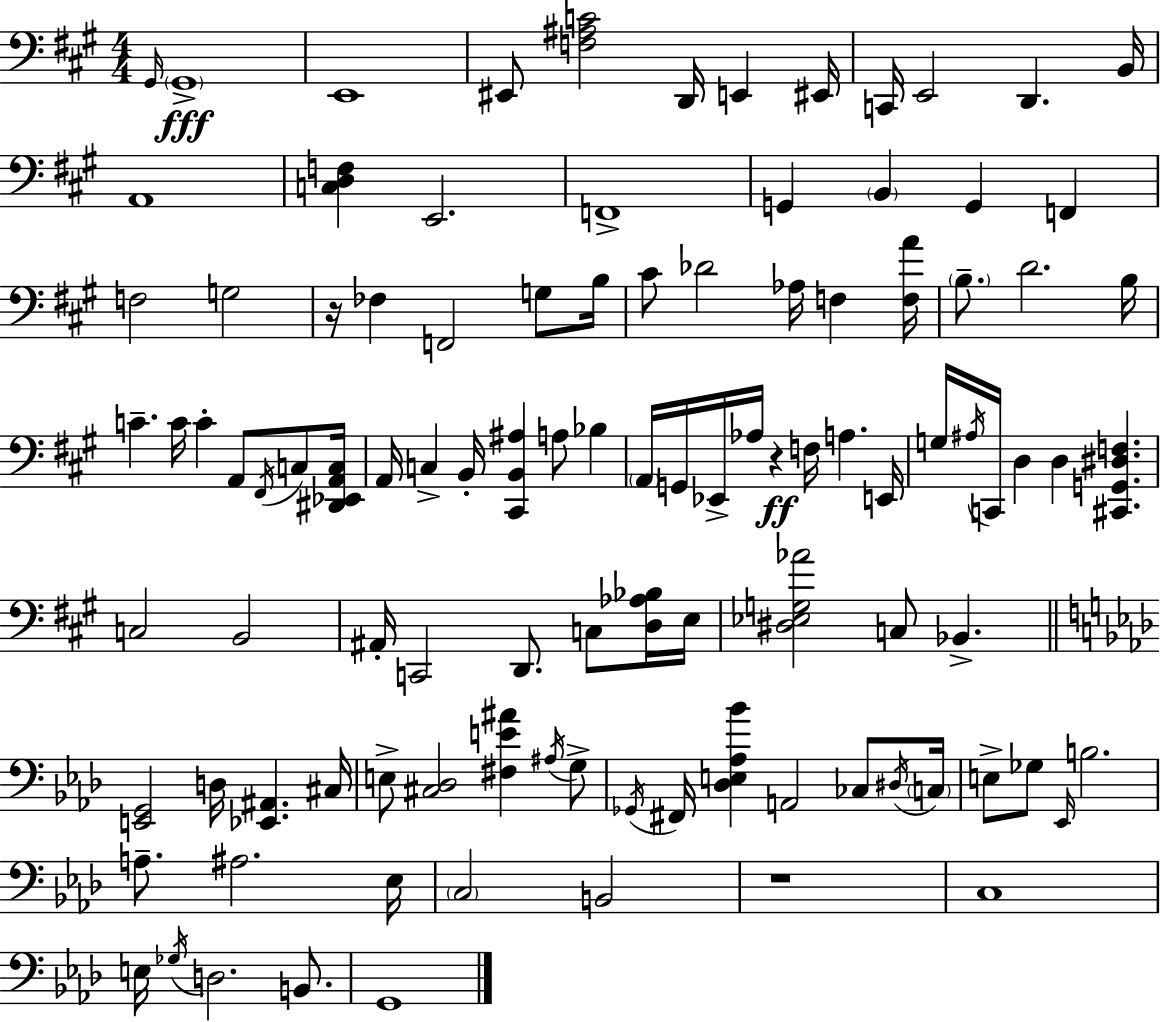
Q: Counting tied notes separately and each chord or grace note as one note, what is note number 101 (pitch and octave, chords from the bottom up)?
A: B2